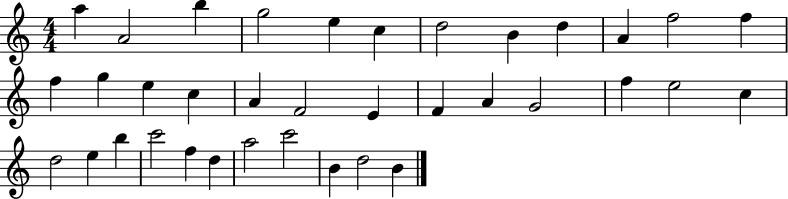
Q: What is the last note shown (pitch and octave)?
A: B4